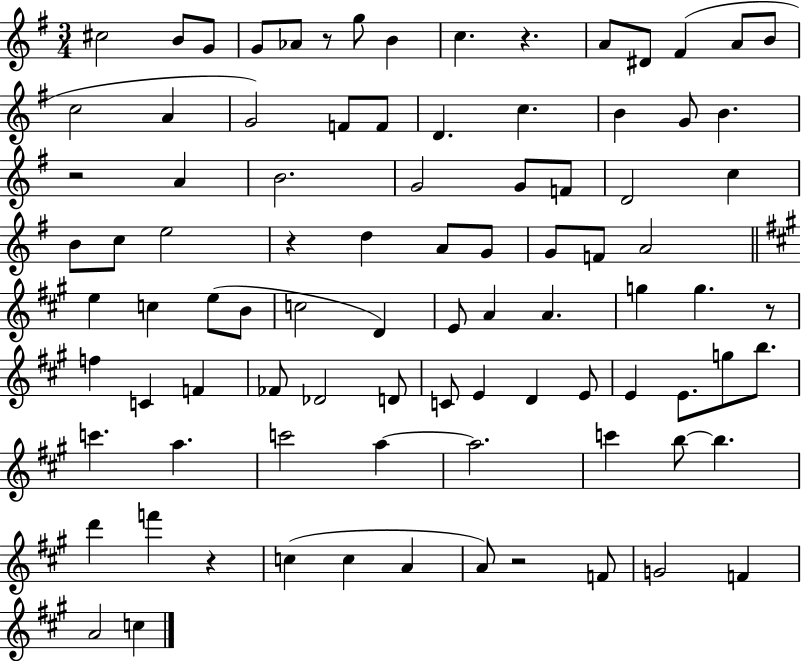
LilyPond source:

{
  \clef treble
  \numericTimeSignature
  \time 3/4
  \key g \major
  cis''2 b'8 g'8 | g'8 aes'8 r8 g''8 b'4 | c''4. r4. | a'8 dis'8 fis'4( a'8 b'8 | \break c''2 a'4 | g'2) f'8 f'8 | d'4. c''4. | b'4 g'8 b'4. | \break r2 a'4 | b'2. | g'2 g'8 f'8 | d'2 c''4 | \break b'8 c''8 e''2 | r4 d''4 a'8 g'8 | g'8 f'8 a'2 | \bar "||" \break \key a \major e''4 c''4 e''8( b'8 | c''2 d'4) | e'8 a'4 a'4. | g''4 g''4. r8 | \break f''4 c'4 f'4 | fes'8 des'2 d'8 | c'8 e'4 d'4 e'8 | e'4 e'8. g''8 b''8. | \break c'''4. a''4. | c'''2 a''4~ | a''2. | c'''4 b''8~ b''4. | \break d'''4 f'''4 r4 | c''4( c''4 a'4 | a'8) r2 f'8 | g'2 f'4 | \break a'2 c''4 | \bar "|."
}